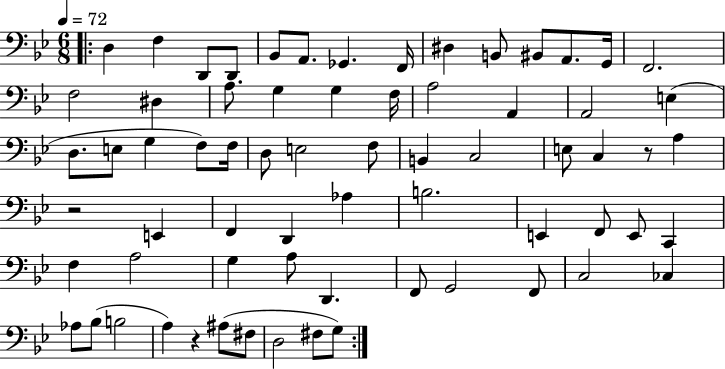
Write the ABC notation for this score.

X:1
T:
M:6/8
L:1/8
Q:1/4=72
K:Bb clef=bass
|: D,2 F,2 D,, D,, | B,, A,,3/2 _G,,3 F,,/2 | ^D,2 =B,, ^B,, A,,3/2 G,,/2 | F,,6 |
F,4 ^D,2 | A,3/2 G,2 G,2 F,/2 | A,4 A,,2 | A,,4 (=E,2 |
D,3/2 =E, G,2 F,) F,/2 | D, =E,4 F, | =B,,2 C,4 | =E, C,2 z A,2 |
z4 =E,,2 | F,,2 D,,2 _A,2 | =B,6 | =E,,2 F,, =E,, C,,2 |
F,2 A,4 | G,2 A, D,,3 | F,, G,,4 F,, | C,4 _C,2 |
_A, (B, =B,4 | A,2) z2 (^A, ^F, | D,4 ^F, G,) :|